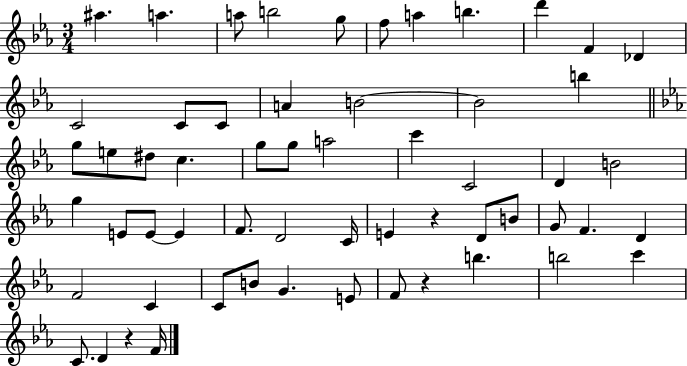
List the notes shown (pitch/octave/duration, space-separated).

A#5/q. A5/q. A5/e B5/h G5/e F5/e A5/q B5/q. D6/q F4/q Db4/q C4/h C4/e C4/e A4/q B4/h B4/h B5/q G5/e E5/e D#5/e C5/q. G5/e G5/e A5/h C6/q C4/h D4/q B4/h G5/q E4/e E4/e E4/q F4/e. D4/h C4/s E4/q R/q D4/e B4/e G4/e F4/q. D4/q F4/h C4/q C4/e B4/e G4/q. E4/e F4/e R/q B5/q. B5/h C6/q C4/e. D4/q R/q F4/s